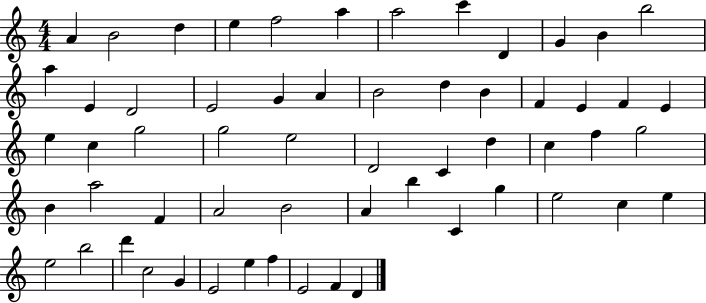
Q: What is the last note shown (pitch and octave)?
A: D4